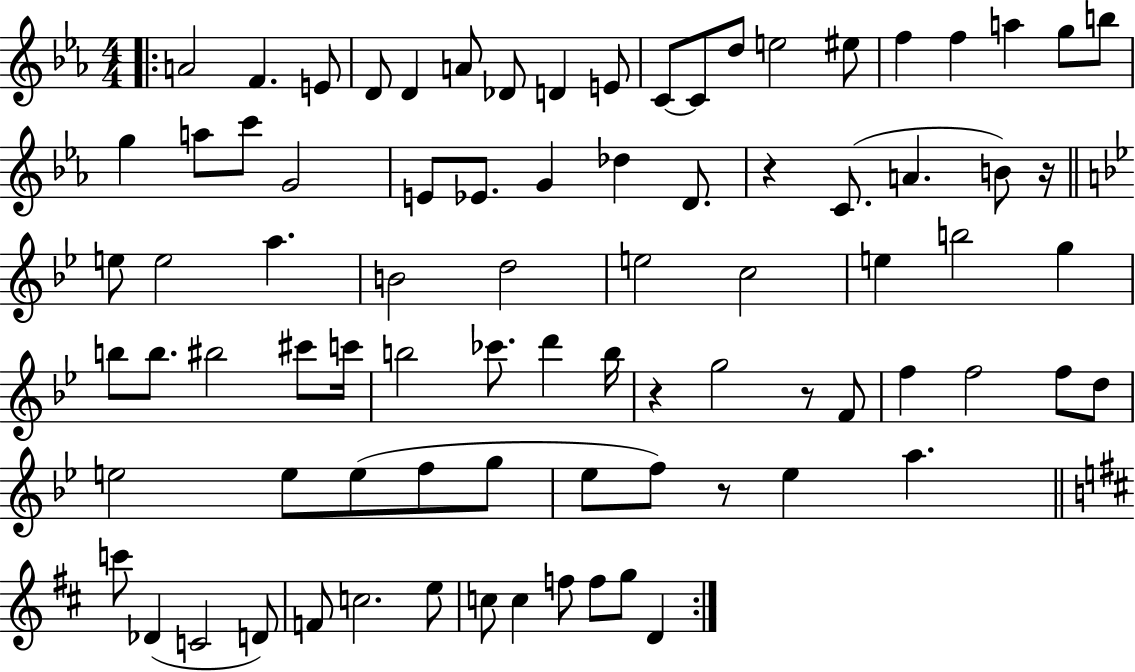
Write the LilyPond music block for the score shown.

{
  \clef treble
  \numericTimeSignature
  \time 4/4
  \key ees \major
  \repeat volta 2 { \bar ".|:" a'2 f'4. e'8 | d'8 d'4 a'8 des'8 d'4 e'8 | c'8~ c'8 d''8 e''2 eis''8 | f''4 f''4 a''4 g''8 b''8 | \break g''4 a''8 c'''8 g'2 | e'8 ees'8. g'4 des''4 d'8. | r4 c'8.( a'4. b'8) r16 | \bar "||" \break \key bes \major e''8 e''2 a''4. | b'2 d''2 | e''2 c''2 | e''4 b''2 g''4 | \break b''8 b''8. bis''2 cis'''8 c'''16 | b''2 ces'''8. d'''4 b''16 | r4 g''2 r8 f'8 | f''4 f''2 f''8 d''8 | \break e''2 e''8 e''8( f''8 g''8 | ees''8 f''8) r8 ees''4 a''4. | \bar "||" \break \key d \major c'''8 des'4( c'2 d'8) | f'8 c''2. e''8 | c''8 c''4 f''8 f''8 g''8 d'4 | }
}